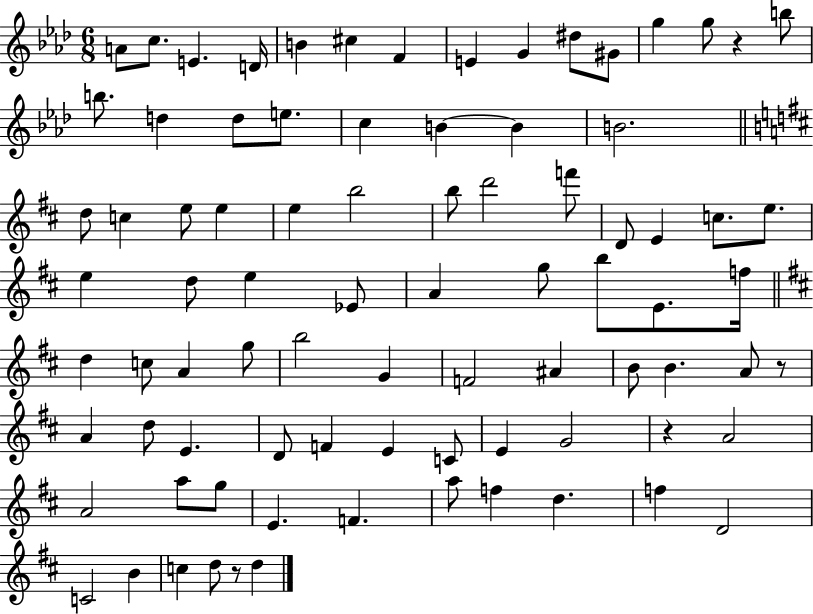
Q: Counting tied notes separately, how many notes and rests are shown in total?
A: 84